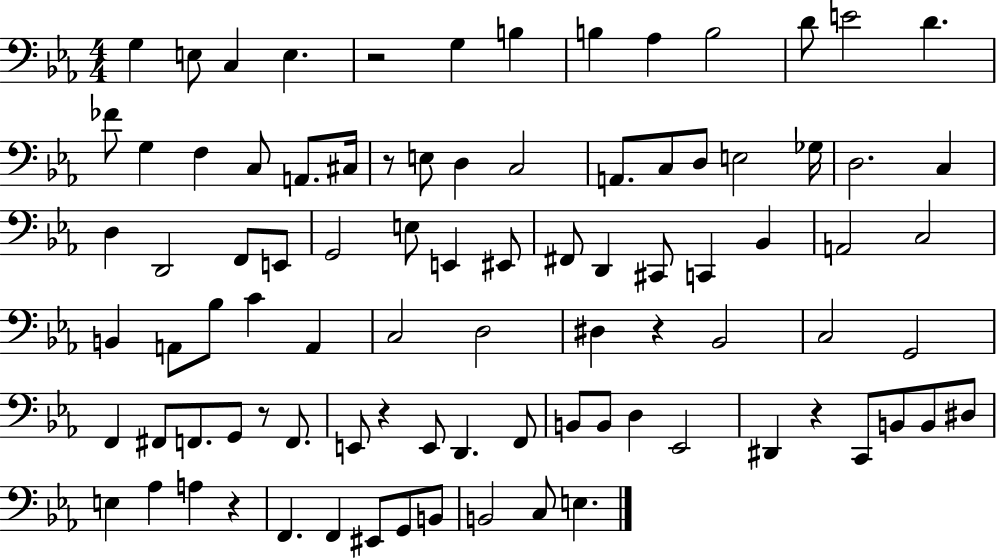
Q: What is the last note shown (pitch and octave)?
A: E3